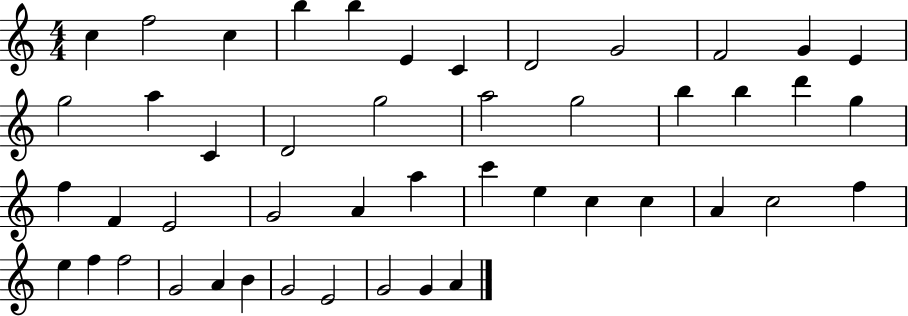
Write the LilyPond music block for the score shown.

{
  \clef treble
  \numericTimeSignature
  \time 4/4
  \key c \major
  c''4 f''2 c''4 | b''4 b''4 e'4 c'4 | d'2 g'2 | f'2 g'4 e'4 | \break g''2 a''4 c'4 | d'2 g''2 | a''2 g''2 | b''4 b''4 d'''4 g''4 | \break f''4 f'4 e'2 | g'2 a'4 a''4 | c'''4 e''4 c''4 c''4 | a'4 c''2 f''4 | \break e''4 f''4 f''2 | g'2 a'4 b'4 | g'2 e'2 | g'2 g'4 a'4 | \break \bar "|."
}